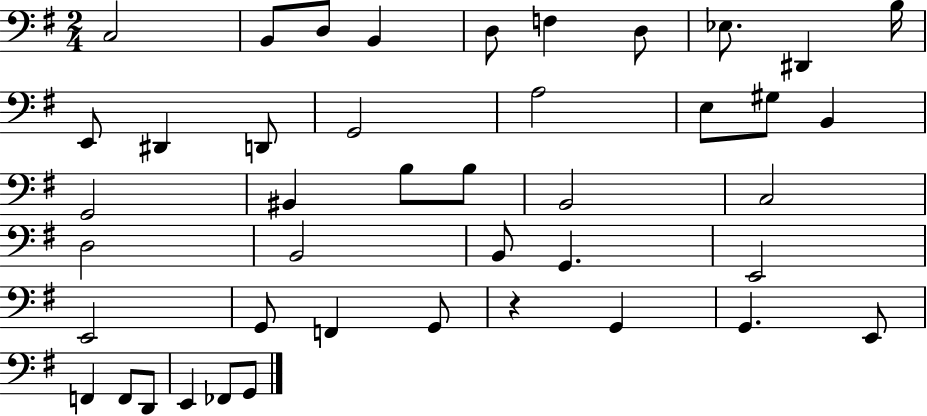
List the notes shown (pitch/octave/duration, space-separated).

C3/h B2/e D3/e B2/q D3/e F3/q D3/e Eb3/e. D#2/q B3/s E2/e D#2/q D2/e G2/h A3/h E3/e G#3/e B2/q G2/h B#2/q B3/e B3/e B2/h C3/h D3/h B2/h B2/e G2/q. E2/h E2/h G2/e F2/q G2/e R/q G2/q G2/q. E2/e F2/q F2/e D2/e E2/q Fb2/e G2/e